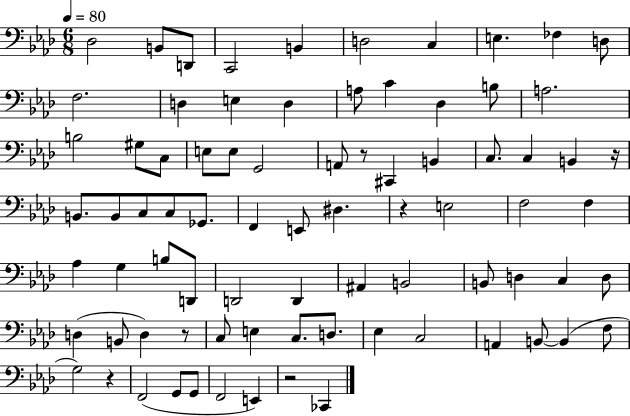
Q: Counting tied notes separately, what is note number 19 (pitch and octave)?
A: A3